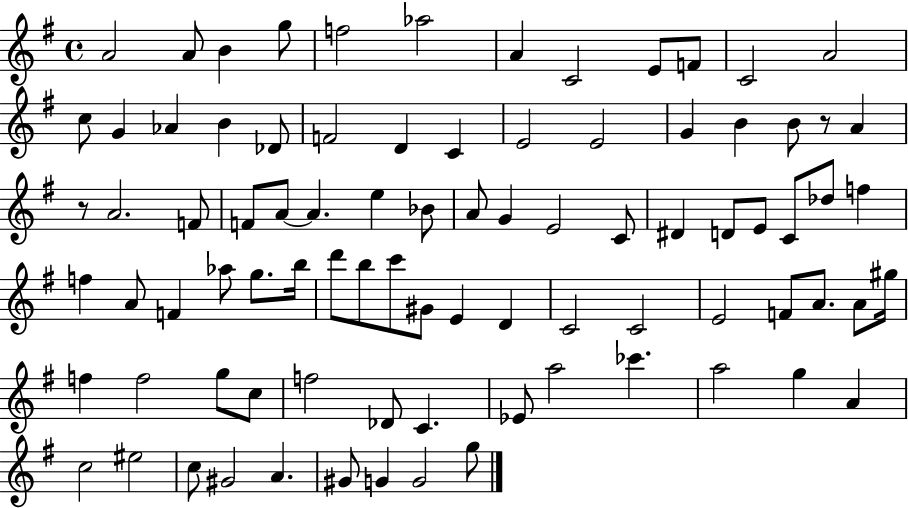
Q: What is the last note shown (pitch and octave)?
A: G5